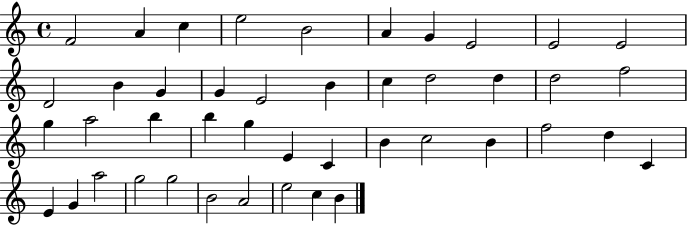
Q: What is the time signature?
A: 4/4